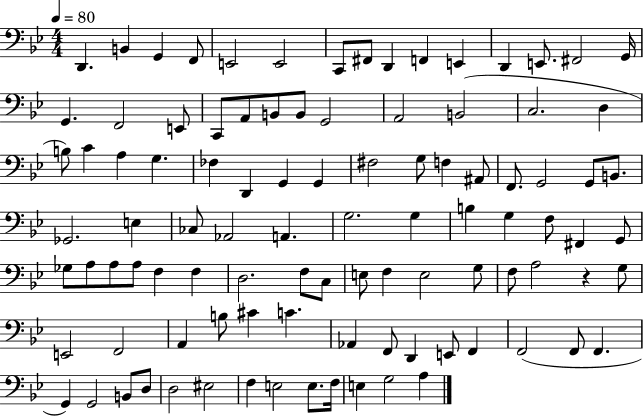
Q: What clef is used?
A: bass